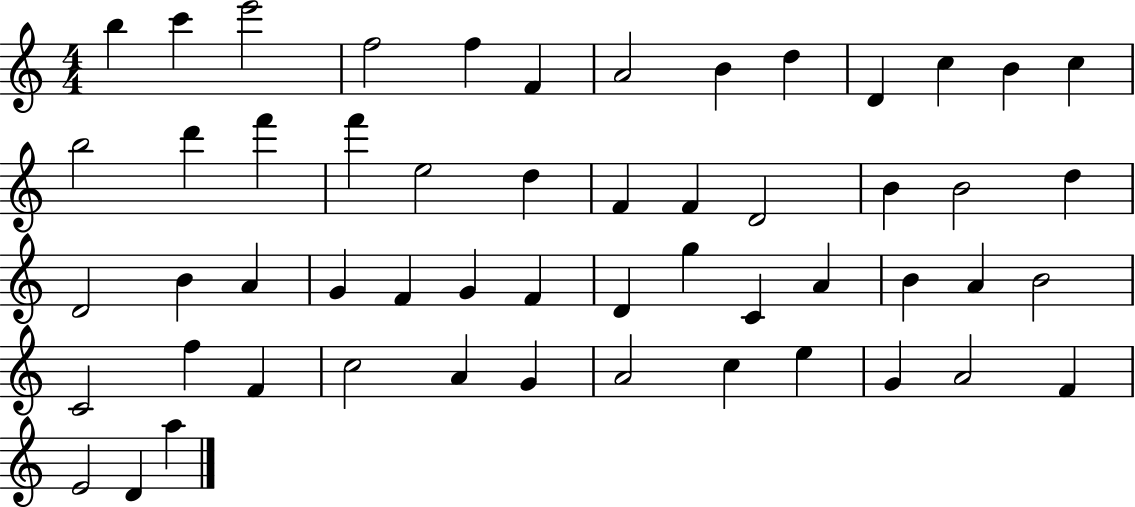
{
  \clef treble
  \numericTimeSignature
  \time 4/4
  \key c \major
  b''4 c'''4 e'''2 | f''2 f''4 f'4 | a'2 b'4 d''4 | d'4 c''4 b'4 c''4 | \break b''2 d'''4 f'''4 | f'''4 e''2 d''4 | f'4 f'4 d'2 | b'4 b'2 d''4 | \break d'2 b'4 a'4 | g'4 f'4 g'4 f'4 | d'4 g''4 c'4 a'4 | b'4 a'4 b'2 | \break c'2 f''4 f'4 | c''2 a'4 g'4 | a'2 c''4 e''4 | g'4 a'2 f'4 | \break e'2 d'4 a''4 | \bar "|."
}